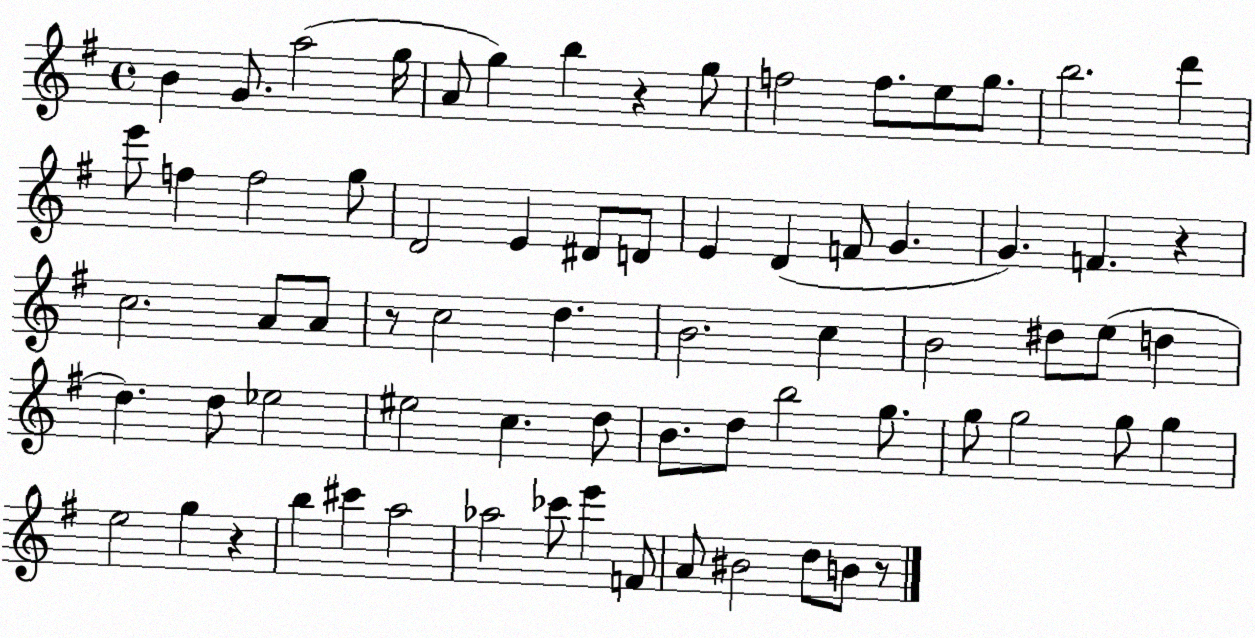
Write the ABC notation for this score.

X:1
T:
M:C
L:1/8
K:G
B2 G3/2 (a4 g/2 | A g2) b2 z2 g | =f4 =f3/2 e g3/2 | b6 d'2 |
e' =f2 =f4 g | D4 E2 ^D =D | E2 (D2 =F G3 | G3) =F3 z2 |
c6 A A | z c4 d3 | B6 c2 | B4 ^d (e =d2 |
d3) d _e4 | ^e4 c3 d | B3/2 d b4 g3/2 | g g4 g g2 |
e4 g2 z2 | b2 ^c'2 a4 | _a4 _c' e'2 =F | A ^B4 d =B z |]